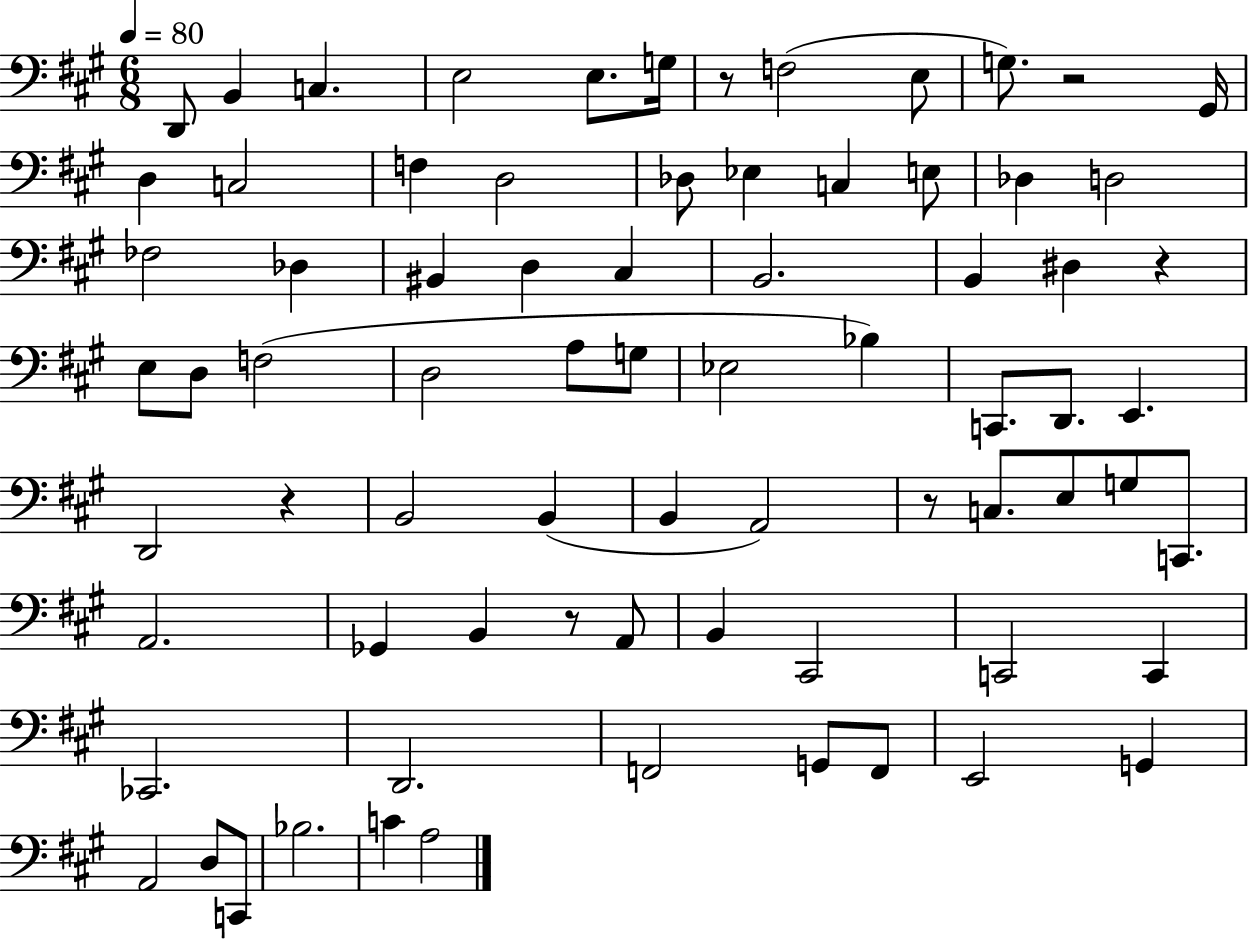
{
  \clef bass
  \numericTimeSignature
  \time 6/8
  \key a \major
  \tempo 4 = 80
  d,8 b,4 c4. | e2 e8. g16 | r8 f2( e8 | g8.) r2 gis,16 | \break d4 c2 | f4 d2 | des8 ees4 c4 e8 | des4 d2 | \break fes2 des4 | bis,4 d4 cis4 | b,2. | b,4 dis4 r4 | \break e8 d8 f2( | d2 a8 g8 | ees2 bes4) | c,8. d,8. e,4. | \break d,2 r4 | b,2 b,4( | b,4 a,2) | r8 c8. e8 g8 c,8. | \break a,2. | ges,4 b,4 r8 a,8 | b,4 cis,2 | c,2 c,4 | \break ces,2. | d,2. | f,2 g,8 f,8 | e,2 g,4 | \break a,2 d8 c,8 | bes2. | c'4 a2 | \bar "|."
}